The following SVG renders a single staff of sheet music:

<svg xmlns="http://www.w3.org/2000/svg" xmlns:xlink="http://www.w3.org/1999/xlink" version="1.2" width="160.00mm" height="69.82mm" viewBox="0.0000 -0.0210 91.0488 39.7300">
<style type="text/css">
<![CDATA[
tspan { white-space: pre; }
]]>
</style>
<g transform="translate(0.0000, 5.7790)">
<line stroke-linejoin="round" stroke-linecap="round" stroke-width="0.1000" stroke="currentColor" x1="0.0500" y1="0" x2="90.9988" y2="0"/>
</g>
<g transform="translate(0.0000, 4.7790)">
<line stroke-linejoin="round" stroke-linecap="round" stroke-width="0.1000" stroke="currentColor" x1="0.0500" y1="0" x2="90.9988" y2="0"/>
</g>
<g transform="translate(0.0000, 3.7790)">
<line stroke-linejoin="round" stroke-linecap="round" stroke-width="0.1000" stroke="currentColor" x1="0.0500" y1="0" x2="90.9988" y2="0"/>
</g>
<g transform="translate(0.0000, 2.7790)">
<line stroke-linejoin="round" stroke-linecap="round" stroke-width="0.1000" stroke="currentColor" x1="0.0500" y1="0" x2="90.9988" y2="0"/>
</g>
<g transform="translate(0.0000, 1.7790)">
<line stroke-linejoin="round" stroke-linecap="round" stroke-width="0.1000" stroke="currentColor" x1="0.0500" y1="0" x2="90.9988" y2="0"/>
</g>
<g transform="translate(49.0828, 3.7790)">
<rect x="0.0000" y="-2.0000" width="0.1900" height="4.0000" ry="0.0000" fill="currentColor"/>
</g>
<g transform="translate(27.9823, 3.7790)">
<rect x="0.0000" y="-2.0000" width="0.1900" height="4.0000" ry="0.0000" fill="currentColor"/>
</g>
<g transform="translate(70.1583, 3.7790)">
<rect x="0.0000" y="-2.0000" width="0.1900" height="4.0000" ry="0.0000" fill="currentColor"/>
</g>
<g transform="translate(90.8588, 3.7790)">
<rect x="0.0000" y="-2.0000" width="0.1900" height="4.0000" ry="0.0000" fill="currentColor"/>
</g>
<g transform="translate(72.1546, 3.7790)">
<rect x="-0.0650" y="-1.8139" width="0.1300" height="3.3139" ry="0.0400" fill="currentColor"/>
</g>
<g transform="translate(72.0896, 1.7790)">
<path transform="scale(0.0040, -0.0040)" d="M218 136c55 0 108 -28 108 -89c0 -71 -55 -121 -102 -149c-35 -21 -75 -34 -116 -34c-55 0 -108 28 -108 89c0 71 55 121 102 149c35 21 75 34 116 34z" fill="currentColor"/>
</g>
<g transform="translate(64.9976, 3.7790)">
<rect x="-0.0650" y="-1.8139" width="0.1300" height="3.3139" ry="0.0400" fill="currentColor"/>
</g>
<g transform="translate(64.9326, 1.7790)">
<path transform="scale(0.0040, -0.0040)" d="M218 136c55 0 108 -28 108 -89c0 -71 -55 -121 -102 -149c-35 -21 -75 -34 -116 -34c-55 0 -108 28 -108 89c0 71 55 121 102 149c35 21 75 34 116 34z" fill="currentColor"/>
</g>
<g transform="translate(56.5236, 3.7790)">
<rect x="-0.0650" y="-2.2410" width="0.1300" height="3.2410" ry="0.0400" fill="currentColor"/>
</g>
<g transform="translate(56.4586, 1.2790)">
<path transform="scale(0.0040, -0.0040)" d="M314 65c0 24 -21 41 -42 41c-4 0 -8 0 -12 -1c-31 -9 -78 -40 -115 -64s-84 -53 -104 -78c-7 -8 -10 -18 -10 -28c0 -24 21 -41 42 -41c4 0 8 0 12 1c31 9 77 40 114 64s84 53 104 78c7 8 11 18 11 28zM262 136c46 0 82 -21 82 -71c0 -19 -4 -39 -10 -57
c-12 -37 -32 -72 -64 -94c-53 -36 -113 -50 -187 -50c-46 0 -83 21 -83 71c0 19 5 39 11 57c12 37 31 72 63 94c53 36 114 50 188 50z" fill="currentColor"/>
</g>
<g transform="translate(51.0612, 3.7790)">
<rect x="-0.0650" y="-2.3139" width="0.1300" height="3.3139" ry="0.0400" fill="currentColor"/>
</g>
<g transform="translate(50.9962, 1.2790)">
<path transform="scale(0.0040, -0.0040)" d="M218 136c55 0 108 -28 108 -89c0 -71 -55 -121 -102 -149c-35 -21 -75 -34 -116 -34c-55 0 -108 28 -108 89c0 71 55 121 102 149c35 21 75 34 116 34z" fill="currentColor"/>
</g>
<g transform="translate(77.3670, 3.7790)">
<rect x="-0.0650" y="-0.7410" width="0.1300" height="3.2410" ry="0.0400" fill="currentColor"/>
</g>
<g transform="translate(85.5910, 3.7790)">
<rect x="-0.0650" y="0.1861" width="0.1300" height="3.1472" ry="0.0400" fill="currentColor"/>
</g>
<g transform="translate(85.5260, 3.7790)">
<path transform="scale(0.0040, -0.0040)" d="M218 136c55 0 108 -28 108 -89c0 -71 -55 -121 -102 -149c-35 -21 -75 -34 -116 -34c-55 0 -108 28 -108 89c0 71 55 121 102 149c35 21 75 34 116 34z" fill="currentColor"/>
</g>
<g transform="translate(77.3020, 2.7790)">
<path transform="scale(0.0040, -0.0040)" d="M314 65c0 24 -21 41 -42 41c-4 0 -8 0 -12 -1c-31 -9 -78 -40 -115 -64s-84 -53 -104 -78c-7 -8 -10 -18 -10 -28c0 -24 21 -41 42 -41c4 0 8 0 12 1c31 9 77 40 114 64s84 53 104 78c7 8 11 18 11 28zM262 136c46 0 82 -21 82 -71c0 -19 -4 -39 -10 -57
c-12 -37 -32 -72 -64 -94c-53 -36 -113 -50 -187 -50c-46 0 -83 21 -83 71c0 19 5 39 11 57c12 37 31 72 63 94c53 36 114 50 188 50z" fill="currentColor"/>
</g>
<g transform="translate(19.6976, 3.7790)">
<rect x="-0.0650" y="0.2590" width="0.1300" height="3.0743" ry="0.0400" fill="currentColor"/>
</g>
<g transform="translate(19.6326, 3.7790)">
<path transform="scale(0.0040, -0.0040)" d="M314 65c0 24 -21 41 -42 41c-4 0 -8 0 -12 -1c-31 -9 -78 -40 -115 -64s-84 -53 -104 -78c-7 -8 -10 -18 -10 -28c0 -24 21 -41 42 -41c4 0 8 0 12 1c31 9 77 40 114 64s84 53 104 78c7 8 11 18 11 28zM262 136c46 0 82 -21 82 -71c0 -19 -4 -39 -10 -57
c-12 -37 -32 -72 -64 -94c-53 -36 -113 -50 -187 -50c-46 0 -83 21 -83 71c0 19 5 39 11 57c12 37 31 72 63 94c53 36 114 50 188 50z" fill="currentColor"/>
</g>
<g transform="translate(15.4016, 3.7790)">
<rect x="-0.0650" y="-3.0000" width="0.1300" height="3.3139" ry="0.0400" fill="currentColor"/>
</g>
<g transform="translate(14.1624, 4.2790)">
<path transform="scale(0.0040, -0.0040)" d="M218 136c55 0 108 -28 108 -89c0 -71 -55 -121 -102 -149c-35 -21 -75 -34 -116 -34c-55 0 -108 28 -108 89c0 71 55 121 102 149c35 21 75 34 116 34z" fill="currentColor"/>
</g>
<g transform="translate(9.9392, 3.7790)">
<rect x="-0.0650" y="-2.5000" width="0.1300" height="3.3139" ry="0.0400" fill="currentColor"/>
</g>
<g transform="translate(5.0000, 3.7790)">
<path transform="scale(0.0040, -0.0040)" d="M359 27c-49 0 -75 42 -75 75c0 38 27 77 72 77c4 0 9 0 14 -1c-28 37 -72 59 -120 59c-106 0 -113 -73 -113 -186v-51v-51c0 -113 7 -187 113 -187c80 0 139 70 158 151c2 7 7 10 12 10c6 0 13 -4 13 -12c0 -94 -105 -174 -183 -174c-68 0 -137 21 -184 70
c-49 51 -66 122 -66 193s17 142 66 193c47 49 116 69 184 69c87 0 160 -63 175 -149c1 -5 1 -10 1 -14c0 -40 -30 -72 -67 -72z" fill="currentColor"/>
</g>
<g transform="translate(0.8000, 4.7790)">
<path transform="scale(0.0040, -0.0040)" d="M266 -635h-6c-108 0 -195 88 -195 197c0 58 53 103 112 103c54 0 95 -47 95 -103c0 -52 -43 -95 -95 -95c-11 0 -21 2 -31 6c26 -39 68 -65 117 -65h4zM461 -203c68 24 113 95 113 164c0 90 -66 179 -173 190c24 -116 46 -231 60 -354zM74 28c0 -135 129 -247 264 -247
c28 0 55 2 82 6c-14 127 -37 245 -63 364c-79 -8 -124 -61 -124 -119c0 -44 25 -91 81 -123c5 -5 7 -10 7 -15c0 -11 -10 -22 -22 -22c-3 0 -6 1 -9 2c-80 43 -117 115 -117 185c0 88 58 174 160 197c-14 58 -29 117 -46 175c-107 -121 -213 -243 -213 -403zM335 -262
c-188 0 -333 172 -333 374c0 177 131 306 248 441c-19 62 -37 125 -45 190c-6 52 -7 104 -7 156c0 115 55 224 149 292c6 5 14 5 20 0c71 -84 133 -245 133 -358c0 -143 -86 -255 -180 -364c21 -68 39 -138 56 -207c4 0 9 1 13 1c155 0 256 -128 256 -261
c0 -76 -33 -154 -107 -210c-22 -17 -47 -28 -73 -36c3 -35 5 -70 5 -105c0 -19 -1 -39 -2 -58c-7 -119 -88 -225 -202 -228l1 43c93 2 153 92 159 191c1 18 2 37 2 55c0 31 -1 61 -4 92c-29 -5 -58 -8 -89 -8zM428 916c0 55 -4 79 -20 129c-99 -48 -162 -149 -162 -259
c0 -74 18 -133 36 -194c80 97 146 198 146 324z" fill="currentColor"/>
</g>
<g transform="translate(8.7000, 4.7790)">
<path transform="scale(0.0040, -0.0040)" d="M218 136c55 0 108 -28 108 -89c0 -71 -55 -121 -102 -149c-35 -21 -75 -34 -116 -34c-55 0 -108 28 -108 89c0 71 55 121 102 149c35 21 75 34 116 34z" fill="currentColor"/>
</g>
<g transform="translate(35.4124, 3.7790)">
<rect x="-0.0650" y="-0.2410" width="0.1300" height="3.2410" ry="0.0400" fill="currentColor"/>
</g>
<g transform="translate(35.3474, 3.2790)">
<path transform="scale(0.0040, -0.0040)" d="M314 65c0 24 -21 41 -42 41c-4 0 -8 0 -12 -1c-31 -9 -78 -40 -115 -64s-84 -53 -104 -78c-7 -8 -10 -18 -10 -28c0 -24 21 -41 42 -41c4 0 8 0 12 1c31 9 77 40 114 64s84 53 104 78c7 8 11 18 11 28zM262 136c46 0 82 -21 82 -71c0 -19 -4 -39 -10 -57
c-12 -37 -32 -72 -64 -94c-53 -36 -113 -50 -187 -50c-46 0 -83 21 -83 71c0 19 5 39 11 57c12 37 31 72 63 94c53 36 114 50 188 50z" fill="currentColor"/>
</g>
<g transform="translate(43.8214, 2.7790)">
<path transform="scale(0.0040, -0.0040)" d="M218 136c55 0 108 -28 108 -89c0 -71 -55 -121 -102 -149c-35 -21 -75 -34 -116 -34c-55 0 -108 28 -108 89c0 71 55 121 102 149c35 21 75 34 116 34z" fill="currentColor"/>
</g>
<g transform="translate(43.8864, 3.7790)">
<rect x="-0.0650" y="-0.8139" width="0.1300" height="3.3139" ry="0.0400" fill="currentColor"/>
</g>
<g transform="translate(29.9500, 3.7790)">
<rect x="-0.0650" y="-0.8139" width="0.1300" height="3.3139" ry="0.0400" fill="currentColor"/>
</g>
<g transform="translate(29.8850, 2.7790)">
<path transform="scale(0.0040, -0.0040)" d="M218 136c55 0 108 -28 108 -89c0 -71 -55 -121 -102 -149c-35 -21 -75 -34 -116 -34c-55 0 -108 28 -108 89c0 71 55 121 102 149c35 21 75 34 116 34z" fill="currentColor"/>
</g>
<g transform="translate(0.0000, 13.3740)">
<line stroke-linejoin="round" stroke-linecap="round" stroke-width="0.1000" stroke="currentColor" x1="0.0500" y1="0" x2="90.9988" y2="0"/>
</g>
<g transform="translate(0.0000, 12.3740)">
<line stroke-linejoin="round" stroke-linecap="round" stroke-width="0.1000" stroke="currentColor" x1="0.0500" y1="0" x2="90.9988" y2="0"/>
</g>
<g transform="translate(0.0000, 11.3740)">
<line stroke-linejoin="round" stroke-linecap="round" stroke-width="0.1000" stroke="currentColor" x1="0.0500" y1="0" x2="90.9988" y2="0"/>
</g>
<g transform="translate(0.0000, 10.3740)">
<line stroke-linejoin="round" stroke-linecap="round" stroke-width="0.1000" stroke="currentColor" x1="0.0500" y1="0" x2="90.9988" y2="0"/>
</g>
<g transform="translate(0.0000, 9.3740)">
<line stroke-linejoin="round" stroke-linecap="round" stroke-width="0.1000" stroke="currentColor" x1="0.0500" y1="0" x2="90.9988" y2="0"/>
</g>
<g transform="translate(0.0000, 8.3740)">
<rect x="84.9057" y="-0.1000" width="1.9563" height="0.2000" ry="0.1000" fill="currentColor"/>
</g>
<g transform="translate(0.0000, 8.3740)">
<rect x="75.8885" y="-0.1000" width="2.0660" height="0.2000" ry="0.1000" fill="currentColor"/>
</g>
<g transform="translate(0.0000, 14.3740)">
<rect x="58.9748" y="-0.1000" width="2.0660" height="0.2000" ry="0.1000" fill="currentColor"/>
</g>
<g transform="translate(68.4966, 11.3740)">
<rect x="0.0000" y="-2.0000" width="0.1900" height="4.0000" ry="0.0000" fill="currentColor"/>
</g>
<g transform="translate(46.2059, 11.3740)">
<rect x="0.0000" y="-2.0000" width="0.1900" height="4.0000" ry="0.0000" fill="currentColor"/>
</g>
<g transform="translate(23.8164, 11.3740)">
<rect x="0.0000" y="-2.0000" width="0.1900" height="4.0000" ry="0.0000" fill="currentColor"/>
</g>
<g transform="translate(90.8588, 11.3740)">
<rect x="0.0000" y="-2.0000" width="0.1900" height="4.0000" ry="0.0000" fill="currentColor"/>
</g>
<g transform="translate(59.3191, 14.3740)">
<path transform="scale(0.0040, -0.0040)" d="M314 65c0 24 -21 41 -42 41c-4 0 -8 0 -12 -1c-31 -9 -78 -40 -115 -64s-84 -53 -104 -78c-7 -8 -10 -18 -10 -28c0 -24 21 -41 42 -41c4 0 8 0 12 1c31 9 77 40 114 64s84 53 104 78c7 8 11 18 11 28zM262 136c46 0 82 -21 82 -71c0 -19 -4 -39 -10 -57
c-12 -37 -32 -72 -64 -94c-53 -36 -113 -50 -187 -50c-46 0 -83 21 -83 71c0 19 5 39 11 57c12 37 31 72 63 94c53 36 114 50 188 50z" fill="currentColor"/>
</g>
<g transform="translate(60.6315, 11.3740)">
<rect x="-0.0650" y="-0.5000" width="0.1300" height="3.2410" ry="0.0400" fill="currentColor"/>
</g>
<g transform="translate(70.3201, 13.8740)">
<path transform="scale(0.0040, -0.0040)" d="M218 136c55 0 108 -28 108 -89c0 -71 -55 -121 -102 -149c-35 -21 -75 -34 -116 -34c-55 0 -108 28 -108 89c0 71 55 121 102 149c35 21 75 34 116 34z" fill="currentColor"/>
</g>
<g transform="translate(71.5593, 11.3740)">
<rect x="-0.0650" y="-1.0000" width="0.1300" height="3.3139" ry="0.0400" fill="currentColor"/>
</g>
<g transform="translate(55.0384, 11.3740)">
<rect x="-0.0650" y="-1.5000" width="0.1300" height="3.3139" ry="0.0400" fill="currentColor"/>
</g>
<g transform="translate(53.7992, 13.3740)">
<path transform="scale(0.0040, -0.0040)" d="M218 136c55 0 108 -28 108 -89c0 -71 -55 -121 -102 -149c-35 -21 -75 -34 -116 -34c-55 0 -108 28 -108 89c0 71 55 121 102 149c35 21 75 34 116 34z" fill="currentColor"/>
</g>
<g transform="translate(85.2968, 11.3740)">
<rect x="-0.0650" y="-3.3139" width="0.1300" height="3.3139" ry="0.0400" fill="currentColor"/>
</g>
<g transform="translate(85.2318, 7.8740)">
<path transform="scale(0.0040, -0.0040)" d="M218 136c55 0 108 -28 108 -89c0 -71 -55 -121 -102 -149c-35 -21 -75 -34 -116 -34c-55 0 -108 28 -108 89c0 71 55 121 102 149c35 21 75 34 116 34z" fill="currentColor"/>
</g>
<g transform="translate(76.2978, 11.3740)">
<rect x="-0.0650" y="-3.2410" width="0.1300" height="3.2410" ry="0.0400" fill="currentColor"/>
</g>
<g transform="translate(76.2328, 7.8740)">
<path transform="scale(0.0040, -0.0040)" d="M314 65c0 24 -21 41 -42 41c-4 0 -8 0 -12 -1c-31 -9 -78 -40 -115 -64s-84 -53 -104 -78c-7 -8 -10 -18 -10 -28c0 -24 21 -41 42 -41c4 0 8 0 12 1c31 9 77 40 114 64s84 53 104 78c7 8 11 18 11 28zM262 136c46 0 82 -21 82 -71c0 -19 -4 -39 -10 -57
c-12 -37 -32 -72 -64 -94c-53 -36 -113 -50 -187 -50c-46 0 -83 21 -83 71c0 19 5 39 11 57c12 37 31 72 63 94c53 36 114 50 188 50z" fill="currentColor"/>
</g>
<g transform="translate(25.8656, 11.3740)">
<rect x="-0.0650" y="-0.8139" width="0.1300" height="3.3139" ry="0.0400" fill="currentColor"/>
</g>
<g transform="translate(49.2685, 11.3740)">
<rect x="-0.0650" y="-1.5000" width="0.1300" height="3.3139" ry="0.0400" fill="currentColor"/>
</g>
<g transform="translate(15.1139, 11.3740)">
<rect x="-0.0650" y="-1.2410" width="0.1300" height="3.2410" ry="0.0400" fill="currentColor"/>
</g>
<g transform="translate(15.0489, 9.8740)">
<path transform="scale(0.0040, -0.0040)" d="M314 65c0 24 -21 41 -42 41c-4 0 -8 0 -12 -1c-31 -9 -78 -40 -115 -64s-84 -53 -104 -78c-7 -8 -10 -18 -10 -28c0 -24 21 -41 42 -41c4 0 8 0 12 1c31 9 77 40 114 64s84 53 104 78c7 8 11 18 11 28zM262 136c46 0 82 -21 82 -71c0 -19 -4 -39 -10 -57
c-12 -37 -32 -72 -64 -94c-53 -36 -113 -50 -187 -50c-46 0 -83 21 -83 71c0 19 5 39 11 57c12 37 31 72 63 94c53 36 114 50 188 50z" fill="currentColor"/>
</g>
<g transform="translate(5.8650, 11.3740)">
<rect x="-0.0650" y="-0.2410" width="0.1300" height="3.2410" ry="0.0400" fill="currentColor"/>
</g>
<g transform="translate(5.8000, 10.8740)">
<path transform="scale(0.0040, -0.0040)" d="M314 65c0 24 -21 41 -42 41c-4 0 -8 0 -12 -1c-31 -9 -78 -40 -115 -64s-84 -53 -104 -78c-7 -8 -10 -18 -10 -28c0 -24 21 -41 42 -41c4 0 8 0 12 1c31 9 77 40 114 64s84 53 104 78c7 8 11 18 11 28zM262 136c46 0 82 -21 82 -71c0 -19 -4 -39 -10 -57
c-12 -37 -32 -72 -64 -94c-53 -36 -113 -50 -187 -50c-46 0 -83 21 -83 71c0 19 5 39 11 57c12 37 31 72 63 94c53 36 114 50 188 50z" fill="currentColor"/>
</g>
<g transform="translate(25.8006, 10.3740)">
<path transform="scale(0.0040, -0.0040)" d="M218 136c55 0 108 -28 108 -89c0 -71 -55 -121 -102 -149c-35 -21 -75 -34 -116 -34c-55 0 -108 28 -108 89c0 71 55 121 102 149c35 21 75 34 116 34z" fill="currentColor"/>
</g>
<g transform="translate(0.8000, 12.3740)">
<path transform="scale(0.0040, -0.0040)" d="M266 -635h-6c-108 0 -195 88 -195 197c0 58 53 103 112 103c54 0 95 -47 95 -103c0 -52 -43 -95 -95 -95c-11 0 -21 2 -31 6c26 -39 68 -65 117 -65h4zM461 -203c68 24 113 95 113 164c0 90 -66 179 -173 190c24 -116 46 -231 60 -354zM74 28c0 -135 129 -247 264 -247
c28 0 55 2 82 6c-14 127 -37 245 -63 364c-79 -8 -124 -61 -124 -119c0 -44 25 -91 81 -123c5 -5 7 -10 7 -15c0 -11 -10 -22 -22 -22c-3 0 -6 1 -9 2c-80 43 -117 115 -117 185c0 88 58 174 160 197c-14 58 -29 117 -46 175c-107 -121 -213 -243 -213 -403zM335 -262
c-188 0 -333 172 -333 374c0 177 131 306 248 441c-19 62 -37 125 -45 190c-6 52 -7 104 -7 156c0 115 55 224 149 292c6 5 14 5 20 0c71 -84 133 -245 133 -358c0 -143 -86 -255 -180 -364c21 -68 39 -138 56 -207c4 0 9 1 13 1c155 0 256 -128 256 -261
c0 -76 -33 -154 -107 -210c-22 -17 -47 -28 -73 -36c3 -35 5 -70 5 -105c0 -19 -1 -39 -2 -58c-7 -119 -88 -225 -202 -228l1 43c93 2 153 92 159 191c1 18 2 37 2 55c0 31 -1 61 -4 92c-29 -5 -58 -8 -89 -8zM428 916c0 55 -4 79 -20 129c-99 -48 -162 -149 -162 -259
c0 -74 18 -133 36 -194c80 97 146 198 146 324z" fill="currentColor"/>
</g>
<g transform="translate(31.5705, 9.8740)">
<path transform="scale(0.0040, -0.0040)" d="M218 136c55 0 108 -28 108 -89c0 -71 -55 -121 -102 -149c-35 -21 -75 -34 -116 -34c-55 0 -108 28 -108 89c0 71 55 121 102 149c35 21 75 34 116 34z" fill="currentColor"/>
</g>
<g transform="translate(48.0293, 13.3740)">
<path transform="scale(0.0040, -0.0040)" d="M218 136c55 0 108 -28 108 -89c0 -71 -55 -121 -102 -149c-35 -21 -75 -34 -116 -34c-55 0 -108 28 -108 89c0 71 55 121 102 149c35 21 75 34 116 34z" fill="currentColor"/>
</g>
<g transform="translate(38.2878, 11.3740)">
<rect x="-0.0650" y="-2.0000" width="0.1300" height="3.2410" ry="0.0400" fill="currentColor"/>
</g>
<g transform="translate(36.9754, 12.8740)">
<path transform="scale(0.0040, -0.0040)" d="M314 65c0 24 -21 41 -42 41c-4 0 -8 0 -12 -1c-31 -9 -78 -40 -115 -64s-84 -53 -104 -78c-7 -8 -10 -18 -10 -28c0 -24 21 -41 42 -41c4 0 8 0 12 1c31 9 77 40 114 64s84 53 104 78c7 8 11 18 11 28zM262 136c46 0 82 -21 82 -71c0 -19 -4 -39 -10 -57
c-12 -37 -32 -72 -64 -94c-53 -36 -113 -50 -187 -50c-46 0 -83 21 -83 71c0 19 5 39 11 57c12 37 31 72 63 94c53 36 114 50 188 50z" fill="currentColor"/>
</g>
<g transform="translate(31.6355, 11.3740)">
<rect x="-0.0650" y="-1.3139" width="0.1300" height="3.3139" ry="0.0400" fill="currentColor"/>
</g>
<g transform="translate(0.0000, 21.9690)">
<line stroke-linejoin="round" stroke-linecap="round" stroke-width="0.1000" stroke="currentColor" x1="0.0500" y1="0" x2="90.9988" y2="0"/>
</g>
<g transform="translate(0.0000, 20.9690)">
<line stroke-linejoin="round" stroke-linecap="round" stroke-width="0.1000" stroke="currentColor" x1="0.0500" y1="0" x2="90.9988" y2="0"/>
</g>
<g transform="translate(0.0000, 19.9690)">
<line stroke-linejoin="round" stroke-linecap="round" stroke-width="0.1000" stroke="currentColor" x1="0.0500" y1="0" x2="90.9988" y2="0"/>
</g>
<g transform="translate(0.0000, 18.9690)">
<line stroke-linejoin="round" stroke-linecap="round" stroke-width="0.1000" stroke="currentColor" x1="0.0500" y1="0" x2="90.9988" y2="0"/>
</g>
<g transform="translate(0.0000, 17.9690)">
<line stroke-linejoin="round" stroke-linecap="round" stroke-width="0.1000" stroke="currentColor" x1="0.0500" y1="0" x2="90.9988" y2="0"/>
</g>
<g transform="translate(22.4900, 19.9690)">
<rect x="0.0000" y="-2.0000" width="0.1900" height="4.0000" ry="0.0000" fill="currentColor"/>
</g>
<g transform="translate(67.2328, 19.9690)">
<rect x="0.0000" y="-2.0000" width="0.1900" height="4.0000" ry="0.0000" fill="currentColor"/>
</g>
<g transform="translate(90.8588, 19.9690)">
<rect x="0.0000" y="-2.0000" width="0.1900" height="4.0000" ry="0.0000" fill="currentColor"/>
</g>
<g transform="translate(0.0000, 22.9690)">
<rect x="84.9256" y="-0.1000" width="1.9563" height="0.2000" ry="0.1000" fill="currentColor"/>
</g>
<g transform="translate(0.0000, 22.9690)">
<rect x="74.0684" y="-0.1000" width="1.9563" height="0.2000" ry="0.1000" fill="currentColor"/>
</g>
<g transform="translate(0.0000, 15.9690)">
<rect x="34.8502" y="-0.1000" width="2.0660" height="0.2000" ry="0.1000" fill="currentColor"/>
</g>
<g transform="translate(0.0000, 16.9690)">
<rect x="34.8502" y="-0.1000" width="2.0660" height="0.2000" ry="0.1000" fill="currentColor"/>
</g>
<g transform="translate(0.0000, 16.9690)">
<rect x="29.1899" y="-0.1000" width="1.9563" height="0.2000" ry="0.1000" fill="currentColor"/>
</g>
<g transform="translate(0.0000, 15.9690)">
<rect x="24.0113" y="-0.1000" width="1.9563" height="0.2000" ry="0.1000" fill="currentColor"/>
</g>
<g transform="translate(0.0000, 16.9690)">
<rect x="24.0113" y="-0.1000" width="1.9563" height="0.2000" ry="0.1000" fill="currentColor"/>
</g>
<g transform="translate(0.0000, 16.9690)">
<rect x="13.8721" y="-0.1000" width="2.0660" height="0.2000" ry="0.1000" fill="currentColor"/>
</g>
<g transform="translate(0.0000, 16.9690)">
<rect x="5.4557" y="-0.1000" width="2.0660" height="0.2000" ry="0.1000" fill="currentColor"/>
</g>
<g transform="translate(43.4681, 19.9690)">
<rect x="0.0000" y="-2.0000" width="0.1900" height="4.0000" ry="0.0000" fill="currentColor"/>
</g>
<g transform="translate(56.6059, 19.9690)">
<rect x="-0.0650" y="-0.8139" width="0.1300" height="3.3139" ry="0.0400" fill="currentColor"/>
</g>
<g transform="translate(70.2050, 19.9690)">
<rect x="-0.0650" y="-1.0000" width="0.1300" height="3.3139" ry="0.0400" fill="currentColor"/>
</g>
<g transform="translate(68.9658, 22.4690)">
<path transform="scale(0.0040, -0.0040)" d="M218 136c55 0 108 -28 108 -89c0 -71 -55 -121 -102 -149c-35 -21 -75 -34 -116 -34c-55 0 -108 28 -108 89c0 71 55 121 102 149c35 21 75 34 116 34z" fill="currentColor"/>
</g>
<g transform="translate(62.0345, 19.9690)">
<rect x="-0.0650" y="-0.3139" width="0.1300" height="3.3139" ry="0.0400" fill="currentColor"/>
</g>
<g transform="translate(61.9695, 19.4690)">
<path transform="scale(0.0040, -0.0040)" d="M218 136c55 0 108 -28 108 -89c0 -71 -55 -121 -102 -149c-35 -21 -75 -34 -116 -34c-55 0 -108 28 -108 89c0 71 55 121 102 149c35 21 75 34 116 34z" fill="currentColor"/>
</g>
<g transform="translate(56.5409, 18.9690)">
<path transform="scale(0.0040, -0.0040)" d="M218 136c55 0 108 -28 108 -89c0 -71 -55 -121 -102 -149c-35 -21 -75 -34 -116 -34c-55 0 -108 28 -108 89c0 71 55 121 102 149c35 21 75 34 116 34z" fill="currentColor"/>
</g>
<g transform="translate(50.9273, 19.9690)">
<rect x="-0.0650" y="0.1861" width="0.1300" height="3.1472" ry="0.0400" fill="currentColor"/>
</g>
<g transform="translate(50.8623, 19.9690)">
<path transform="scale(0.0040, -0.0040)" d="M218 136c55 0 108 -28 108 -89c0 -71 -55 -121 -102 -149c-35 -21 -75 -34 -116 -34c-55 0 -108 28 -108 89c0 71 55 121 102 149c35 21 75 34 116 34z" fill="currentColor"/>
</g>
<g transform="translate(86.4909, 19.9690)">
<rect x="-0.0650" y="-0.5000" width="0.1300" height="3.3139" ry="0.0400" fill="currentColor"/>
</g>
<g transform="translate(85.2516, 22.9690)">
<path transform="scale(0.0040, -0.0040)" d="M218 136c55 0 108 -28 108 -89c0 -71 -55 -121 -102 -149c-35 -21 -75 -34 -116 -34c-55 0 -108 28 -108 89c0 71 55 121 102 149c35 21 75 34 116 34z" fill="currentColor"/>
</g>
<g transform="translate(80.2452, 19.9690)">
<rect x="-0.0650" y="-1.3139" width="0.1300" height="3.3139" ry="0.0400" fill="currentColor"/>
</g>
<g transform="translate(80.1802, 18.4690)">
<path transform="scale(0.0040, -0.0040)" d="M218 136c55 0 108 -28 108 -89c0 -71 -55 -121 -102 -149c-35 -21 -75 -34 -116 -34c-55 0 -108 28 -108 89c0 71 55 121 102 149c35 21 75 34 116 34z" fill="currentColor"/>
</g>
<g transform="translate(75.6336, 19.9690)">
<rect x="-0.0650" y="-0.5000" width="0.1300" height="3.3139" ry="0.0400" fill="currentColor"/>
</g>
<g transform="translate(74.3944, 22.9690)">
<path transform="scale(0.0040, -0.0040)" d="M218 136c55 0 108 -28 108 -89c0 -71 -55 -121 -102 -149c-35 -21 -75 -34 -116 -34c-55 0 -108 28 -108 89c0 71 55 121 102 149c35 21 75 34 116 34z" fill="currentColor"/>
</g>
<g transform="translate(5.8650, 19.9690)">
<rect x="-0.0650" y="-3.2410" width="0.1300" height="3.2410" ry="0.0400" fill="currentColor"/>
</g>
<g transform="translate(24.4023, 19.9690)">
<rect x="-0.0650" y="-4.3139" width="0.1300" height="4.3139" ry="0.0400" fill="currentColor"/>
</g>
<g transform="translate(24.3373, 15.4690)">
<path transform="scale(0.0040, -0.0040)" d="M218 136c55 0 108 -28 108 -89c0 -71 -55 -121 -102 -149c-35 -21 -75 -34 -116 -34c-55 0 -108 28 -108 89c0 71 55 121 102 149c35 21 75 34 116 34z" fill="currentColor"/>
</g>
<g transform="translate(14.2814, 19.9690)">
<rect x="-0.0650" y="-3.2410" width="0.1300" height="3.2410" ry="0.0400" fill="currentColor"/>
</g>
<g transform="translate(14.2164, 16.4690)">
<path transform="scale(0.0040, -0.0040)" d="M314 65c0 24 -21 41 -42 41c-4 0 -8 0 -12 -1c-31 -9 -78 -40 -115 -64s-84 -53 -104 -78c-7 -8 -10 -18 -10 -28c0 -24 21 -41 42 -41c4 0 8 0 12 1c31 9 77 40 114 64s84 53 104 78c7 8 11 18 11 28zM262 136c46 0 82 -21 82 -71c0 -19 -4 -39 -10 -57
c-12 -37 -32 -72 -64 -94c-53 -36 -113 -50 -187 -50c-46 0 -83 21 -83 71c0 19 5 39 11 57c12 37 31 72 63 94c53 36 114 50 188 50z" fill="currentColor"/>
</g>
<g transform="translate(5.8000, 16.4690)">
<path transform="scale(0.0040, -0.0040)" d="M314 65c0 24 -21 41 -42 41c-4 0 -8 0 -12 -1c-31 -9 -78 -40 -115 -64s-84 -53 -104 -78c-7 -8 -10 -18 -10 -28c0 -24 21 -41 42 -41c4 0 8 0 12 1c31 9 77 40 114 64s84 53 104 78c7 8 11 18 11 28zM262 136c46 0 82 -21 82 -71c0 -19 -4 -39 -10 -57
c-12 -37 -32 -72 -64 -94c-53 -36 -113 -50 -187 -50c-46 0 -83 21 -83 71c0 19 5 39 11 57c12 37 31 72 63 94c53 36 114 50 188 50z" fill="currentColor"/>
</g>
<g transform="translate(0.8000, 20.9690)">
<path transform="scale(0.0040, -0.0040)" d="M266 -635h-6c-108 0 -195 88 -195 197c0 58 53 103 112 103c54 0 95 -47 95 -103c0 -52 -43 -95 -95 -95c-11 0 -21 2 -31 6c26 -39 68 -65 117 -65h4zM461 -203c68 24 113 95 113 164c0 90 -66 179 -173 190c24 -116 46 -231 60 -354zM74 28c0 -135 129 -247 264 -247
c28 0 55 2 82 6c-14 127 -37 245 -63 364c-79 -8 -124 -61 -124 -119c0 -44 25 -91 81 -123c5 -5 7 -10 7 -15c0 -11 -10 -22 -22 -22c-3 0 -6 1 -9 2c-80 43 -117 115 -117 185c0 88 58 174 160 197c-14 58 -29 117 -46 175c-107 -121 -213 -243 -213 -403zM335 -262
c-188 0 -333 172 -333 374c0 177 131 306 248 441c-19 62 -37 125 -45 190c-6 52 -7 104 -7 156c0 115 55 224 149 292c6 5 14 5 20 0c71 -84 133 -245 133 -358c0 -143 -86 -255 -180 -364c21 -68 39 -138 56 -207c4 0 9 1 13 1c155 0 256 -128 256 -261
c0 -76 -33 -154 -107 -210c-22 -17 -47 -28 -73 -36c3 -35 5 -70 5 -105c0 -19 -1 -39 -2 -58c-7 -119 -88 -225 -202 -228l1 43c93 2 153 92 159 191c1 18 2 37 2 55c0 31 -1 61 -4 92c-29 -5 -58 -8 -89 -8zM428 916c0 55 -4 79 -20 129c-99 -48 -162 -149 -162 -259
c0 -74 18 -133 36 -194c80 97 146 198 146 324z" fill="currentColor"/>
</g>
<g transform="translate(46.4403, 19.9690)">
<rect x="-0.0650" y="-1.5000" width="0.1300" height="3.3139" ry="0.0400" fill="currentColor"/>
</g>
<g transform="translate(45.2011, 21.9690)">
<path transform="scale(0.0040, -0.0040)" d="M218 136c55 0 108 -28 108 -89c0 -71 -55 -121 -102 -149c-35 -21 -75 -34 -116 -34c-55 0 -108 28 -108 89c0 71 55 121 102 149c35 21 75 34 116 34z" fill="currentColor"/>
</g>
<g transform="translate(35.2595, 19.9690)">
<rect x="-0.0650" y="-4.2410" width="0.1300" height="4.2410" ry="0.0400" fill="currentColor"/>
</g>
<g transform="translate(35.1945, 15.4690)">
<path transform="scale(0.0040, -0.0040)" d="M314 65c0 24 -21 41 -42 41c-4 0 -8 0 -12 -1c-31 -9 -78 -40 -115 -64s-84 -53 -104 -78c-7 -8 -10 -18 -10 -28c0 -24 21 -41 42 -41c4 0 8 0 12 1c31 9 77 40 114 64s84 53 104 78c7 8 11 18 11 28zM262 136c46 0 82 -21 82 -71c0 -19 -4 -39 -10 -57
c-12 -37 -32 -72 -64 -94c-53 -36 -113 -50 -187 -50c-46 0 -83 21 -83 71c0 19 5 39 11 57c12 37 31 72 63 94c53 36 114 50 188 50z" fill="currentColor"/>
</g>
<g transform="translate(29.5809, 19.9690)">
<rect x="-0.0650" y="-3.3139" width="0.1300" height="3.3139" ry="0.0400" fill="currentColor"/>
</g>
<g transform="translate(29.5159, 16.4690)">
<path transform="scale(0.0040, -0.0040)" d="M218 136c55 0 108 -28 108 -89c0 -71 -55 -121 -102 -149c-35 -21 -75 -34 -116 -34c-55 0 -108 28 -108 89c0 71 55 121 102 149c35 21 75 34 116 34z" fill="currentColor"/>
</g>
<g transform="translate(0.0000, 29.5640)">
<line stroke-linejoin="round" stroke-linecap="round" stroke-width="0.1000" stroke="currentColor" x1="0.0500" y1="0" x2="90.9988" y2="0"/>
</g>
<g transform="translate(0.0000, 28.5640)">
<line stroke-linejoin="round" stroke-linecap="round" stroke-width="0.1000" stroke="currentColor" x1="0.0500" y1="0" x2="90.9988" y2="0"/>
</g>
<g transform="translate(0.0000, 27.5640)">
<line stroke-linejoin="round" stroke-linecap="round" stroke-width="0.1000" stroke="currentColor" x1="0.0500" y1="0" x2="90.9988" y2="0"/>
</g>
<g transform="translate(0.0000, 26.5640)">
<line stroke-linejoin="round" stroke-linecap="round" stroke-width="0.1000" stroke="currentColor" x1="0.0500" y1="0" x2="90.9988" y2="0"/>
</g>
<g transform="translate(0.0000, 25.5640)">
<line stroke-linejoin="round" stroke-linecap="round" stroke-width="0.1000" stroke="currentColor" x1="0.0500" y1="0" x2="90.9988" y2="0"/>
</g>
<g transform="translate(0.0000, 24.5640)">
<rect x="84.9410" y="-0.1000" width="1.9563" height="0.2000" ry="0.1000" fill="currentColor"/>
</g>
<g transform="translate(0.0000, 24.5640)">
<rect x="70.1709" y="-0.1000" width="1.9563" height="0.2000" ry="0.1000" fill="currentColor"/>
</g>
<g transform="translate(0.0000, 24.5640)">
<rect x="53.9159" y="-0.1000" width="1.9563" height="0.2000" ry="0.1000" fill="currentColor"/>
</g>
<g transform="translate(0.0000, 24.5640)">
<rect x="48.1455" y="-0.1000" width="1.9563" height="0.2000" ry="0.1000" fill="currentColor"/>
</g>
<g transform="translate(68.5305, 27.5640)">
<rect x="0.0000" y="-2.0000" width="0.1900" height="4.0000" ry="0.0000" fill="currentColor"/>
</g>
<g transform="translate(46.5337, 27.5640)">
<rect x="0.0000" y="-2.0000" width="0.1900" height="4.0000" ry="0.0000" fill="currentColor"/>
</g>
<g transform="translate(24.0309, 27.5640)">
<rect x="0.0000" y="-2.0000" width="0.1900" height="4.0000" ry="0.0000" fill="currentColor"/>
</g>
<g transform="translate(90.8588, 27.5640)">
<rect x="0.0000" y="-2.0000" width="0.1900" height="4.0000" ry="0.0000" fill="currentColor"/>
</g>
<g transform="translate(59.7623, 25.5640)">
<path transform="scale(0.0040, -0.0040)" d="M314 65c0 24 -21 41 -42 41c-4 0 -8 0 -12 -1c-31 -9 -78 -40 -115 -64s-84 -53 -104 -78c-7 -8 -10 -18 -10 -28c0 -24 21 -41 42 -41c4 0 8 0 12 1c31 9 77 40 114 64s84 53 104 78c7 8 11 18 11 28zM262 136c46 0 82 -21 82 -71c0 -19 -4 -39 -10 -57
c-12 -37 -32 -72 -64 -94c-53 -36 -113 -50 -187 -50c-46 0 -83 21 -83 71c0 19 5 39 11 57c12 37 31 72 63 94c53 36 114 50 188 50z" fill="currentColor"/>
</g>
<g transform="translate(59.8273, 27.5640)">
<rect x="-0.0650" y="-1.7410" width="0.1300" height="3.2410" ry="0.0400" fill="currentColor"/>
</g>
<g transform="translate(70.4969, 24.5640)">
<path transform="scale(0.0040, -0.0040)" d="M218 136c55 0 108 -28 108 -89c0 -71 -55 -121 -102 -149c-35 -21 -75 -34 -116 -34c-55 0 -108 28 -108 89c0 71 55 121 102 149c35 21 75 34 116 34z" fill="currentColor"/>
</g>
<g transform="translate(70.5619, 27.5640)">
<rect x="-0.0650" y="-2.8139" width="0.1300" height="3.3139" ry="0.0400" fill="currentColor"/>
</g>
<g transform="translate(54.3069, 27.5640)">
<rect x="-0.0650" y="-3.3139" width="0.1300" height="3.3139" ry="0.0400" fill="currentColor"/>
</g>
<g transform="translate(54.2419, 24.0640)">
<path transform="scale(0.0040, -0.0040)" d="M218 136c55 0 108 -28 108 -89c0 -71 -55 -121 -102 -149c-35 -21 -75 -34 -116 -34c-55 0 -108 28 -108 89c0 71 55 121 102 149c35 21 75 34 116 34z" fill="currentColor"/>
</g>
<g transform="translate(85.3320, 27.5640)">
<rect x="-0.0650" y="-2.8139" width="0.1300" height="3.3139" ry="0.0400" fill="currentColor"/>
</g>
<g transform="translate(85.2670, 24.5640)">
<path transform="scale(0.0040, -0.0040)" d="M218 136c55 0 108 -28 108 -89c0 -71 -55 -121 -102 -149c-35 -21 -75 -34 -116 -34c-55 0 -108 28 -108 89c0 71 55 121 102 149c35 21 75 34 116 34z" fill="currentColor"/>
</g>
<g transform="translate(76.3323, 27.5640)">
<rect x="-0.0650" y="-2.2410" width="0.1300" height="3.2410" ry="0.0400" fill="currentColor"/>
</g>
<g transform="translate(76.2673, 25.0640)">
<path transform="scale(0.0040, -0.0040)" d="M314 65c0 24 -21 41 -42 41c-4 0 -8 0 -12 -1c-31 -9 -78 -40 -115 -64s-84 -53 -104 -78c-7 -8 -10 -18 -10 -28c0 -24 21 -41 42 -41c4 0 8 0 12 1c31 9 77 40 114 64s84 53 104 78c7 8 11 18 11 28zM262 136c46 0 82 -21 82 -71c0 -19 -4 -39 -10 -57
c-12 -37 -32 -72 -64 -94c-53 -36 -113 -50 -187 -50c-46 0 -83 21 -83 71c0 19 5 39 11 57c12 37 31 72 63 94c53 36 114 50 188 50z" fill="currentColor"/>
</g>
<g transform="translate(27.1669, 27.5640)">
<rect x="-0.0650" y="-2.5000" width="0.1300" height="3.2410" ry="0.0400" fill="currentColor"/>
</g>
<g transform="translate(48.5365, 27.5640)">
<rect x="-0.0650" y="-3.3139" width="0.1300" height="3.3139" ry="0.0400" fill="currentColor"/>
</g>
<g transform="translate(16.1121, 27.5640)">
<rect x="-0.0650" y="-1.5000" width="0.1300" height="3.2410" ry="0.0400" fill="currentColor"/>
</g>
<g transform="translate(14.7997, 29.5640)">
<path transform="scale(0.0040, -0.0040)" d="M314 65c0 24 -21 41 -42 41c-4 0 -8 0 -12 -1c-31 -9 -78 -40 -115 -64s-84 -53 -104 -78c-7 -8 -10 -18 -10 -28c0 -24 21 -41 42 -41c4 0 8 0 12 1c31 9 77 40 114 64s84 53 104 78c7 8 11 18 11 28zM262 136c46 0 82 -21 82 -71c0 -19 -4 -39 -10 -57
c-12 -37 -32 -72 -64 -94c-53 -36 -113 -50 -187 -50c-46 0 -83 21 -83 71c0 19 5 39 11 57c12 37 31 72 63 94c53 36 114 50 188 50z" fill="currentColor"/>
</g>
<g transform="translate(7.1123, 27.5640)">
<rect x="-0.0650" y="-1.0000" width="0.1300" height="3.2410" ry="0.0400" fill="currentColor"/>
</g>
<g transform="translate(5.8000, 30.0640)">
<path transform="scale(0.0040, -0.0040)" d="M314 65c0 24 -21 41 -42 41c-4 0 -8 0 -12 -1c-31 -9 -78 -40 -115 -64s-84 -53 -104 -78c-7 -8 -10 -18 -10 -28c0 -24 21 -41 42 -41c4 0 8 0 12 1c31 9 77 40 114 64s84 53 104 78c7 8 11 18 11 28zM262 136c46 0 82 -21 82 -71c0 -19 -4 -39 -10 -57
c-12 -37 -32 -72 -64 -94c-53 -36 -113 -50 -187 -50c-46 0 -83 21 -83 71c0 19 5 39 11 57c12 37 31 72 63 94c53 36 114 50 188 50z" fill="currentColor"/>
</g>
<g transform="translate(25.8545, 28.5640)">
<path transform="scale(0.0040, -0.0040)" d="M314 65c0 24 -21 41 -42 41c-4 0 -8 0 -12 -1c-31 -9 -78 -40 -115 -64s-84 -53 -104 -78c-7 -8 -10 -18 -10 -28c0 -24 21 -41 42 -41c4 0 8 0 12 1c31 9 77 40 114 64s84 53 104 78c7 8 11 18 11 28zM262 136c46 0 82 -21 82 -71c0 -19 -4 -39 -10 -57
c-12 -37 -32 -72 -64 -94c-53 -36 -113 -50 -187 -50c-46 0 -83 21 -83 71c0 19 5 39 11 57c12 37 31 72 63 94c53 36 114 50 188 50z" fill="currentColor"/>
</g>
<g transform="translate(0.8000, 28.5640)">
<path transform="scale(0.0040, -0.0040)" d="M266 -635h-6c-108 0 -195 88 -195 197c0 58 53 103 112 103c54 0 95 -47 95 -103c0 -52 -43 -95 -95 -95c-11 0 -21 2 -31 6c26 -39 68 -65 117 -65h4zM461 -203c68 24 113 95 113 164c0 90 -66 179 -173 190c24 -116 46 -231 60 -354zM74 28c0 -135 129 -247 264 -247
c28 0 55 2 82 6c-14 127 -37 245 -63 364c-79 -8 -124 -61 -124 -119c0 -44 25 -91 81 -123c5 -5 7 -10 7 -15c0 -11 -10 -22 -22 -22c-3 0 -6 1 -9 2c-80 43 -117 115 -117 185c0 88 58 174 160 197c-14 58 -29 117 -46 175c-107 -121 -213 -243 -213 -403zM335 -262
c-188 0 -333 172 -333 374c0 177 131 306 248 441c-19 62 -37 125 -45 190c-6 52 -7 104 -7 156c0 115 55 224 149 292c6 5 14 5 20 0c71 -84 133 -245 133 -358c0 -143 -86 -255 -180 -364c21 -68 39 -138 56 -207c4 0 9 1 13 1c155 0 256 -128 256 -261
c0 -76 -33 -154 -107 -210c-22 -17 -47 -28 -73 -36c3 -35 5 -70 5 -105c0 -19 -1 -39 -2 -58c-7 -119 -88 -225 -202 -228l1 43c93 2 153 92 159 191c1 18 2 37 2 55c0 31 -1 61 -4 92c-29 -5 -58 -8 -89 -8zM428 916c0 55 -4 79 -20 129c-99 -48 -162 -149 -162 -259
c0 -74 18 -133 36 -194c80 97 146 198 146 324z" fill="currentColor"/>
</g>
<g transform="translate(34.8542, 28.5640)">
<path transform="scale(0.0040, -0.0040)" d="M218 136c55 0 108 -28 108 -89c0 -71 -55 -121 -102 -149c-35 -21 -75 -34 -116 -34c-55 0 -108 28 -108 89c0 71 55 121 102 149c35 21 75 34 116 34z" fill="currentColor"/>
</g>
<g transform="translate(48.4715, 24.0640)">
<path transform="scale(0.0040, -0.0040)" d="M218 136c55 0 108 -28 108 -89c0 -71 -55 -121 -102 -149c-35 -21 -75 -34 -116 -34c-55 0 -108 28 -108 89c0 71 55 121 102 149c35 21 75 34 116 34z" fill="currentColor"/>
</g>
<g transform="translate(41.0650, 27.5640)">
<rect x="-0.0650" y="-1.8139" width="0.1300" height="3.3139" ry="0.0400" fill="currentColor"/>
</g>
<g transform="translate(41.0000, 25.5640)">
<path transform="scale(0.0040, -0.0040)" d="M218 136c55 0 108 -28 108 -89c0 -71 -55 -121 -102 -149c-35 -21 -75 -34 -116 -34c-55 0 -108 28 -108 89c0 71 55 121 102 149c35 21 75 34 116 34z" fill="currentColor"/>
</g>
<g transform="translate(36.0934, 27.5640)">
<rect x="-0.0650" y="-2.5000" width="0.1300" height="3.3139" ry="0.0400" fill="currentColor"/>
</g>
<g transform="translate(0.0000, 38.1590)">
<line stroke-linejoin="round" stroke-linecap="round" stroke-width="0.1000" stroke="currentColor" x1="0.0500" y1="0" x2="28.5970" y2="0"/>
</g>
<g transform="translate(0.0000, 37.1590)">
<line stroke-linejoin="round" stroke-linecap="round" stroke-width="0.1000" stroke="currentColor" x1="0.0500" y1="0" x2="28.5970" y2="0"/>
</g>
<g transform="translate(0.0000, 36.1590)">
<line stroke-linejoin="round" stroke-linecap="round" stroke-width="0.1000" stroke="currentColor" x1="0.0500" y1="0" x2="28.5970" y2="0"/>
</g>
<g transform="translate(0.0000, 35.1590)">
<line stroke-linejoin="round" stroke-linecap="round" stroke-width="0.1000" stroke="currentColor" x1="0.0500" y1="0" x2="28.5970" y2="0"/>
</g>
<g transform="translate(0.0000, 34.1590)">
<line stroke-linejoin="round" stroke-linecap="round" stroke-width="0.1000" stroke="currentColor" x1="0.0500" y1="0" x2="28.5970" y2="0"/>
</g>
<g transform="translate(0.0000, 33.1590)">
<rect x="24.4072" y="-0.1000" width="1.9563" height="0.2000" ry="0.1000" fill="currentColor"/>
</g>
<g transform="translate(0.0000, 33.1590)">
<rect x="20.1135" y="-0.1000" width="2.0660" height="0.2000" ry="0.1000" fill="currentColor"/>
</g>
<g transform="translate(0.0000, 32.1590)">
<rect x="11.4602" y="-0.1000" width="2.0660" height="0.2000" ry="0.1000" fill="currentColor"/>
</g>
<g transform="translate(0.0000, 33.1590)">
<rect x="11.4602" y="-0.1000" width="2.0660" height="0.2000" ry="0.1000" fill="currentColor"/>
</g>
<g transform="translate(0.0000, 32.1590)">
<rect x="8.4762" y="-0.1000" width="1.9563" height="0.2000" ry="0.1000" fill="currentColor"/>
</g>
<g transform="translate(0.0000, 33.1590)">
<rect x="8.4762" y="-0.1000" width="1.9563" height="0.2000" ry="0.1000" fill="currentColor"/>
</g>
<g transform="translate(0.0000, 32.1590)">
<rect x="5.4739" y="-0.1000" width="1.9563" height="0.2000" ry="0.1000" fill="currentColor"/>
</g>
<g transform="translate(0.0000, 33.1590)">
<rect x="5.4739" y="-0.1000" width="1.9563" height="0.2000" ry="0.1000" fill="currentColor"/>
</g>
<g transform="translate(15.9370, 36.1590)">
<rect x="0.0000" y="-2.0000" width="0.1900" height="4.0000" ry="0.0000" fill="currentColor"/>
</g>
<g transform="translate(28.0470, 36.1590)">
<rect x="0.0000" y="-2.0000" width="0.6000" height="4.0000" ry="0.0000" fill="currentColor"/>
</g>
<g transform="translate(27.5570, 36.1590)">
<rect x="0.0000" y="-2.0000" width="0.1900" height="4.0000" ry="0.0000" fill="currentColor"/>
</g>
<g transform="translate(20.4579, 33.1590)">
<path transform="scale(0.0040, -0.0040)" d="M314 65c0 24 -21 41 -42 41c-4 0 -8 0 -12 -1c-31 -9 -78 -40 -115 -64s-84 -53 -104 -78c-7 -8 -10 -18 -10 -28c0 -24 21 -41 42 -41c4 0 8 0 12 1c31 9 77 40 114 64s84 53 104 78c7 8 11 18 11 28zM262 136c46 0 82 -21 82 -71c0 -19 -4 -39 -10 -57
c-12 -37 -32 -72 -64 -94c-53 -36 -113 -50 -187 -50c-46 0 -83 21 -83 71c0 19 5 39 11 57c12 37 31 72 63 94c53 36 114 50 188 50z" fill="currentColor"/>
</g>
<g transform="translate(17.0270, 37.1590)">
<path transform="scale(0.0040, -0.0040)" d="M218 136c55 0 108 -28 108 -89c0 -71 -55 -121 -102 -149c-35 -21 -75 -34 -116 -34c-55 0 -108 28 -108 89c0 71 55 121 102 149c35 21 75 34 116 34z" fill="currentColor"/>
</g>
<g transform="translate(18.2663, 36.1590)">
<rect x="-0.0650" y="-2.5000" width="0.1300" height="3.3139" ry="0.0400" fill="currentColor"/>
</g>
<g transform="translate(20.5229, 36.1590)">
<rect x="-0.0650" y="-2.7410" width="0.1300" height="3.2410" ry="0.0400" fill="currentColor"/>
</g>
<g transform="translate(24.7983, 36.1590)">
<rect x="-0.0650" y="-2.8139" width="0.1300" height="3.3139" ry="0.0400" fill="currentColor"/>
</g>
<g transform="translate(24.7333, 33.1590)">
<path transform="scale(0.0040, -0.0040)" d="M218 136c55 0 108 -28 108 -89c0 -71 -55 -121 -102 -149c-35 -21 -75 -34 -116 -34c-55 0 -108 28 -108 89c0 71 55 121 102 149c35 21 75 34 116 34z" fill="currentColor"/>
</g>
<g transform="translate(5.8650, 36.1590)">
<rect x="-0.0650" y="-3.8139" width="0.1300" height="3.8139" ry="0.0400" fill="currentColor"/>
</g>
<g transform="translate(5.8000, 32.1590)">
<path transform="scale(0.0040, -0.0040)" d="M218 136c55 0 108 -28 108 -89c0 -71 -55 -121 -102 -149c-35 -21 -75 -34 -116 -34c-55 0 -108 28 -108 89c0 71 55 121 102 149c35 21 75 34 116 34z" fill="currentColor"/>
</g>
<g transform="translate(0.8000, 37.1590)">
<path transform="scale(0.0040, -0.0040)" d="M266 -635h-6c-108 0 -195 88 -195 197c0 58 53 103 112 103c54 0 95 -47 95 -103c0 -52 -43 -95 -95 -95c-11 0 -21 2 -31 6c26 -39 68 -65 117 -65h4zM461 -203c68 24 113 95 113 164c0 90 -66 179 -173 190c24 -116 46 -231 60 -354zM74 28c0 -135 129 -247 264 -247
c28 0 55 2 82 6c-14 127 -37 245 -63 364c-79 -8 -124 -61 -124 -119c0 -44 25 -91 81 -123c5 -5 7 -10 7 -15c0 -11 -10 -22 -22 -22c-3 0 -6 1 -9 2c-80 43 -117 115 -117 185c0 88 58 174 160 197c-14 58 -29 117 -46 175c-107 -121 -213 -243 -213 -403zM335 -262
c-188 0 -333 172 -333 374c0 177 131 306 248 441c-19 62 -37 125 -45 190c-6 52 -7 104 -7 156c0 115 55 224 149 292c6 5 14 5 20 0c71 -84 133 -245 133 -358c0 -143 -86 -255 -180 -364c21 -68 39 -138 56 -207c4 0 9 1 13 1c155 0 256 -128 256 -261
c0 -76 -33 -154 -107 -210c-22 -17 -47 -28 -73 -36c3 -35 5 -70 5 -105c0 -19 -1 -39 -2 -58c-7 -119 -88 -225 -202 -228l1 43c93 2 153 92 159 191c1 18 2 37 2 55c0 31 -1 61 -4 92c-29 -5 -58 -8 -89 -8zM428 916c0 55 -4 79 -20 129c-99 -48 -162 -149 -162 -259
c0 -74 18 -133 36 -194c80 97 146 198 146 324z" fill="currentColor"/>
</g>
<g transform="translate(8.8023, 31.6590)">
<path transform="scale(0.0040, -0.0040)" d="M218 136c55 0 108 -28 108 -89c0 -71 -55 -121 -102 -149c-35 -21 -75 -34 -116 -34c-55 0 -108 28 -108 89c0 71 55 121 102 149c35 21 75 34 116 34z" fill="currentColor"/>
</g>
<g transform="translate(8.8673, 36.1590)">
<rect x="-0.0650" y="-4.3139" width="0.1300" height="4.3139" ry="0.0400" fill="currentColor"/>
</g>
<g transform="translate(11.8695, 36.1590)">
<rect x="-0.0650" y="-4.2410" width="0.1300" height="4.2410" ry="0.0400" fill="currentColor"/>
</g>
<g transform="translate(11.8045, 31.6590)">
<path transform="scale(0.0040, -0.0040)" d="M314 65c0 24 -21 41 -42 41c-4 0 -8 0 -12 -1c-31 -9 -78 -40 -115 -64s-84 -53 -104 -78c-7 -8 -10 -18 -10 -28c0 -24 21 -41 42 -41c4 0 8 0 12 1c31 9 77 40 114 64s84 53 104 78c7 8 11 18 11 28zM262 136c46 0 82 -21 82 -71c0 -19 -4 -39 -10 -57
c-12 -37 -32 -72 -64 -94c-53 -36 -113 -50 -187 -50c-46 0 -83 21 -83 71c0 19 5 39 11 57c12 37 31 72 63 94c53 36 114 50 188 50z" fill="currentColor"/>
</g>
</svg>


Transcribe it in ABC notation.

X:1
T:
M:C
L:1/8
K:C
G2 A2 B4 | d2 c4 d2 | g2 g4 f2 | f2 d4 B2 |
c4 e4 | d2 e2 F4 | E2 E2 C4 | D2 b4 b2 |
b4 b4 | d'2 b2 d'4 | E2 B2 d2 c2 | D2 C2 e2 C2 |
D4 E4 | G4 G2 f2 | b2 b2 f4 | a2 g4 a2 |
c'2 d'2 d'4 | G2 a4 a2 |]